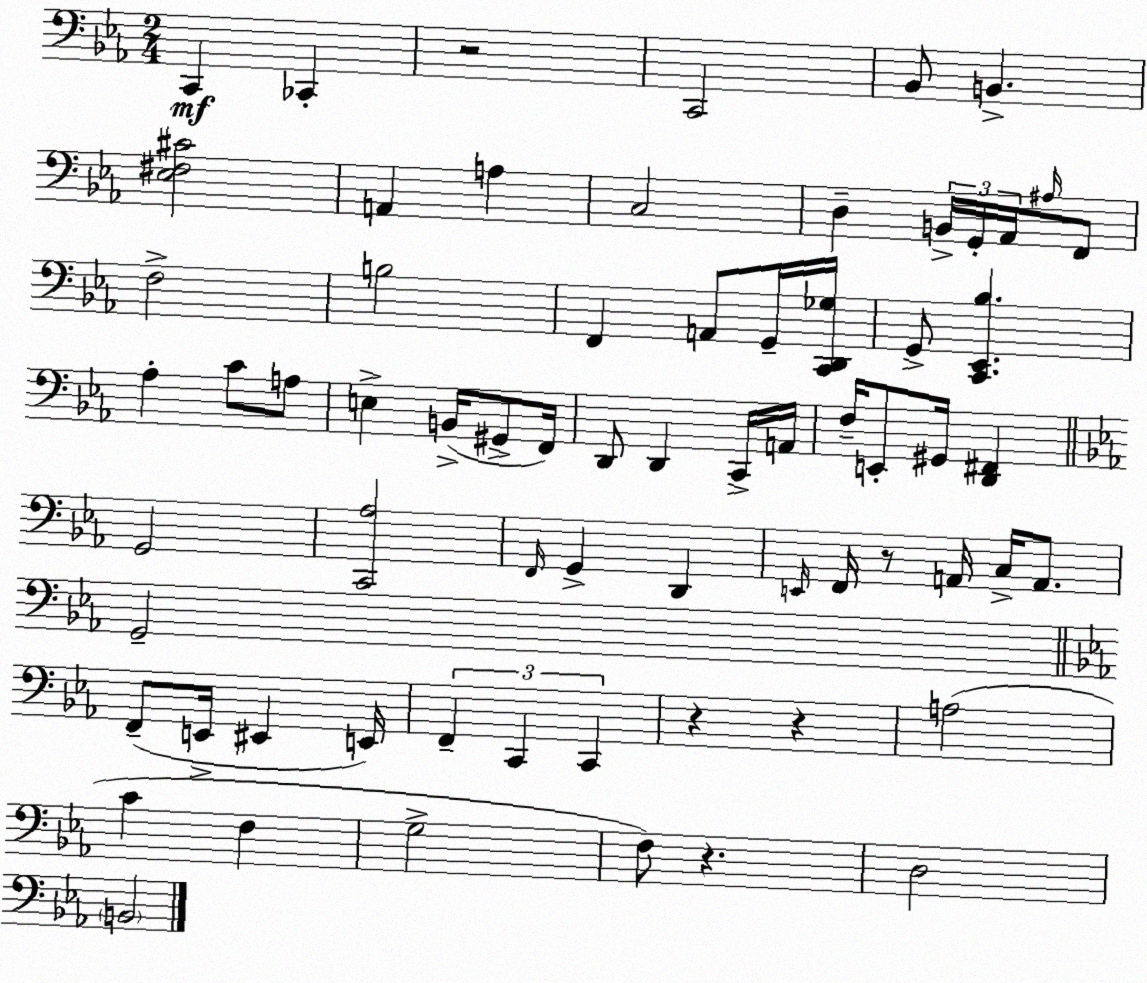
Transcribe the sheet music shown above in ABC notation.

X:1
T:
M:2/4
L:1/8
K:Cm clef=bass
!mf!C,,2 ._C,,2 | z4 | C,,4 | B,, !accent!=B,,3 |
[E,^F,^C]4 | =A,,2 =A,2 | C,4 | !tenuto!D,2 (3!accent!=B,,/2 .G,,/2 A,,/2 {^A,/2} F,, |
!accent!F,4 | =B,4 | F,,2 =A,, !tenuto!G,,/2 [C,,D,,_G,]/2 | !accent!G,, [C,,E,,B,]3 |
.A,2 C =A, | !accent!=E,2 (!accent!=B,,/2 !accent!^G,, F,,/2) | D,, D,,2 !accent!C,,/2 =A,,/2 | !tenuto!F,/2 .=E,, ^G,,/2 [D,,^F,,]2 ||
K:Eb clef=bass
G,,4 | [C,,A,]4 | {F,,/2} !accent!G,,2 D,,2 | {=E,,/2} F,,/2 z =A,,/2 !accent!C,/2 =A,,3/2 |
!tenuto!G,,4 ||
K:Eb clef=bass
(!tenuto!F,, !accent!=E,,/2 ^E,,2 =E,,/2) | (3!tenuto!F,,2 C,,2 C,,2 | z2 z2 | (=A,4 |
C2 F,2 | !accent!G,4 | F,) z3 | D,4 |
=B,,4 |]